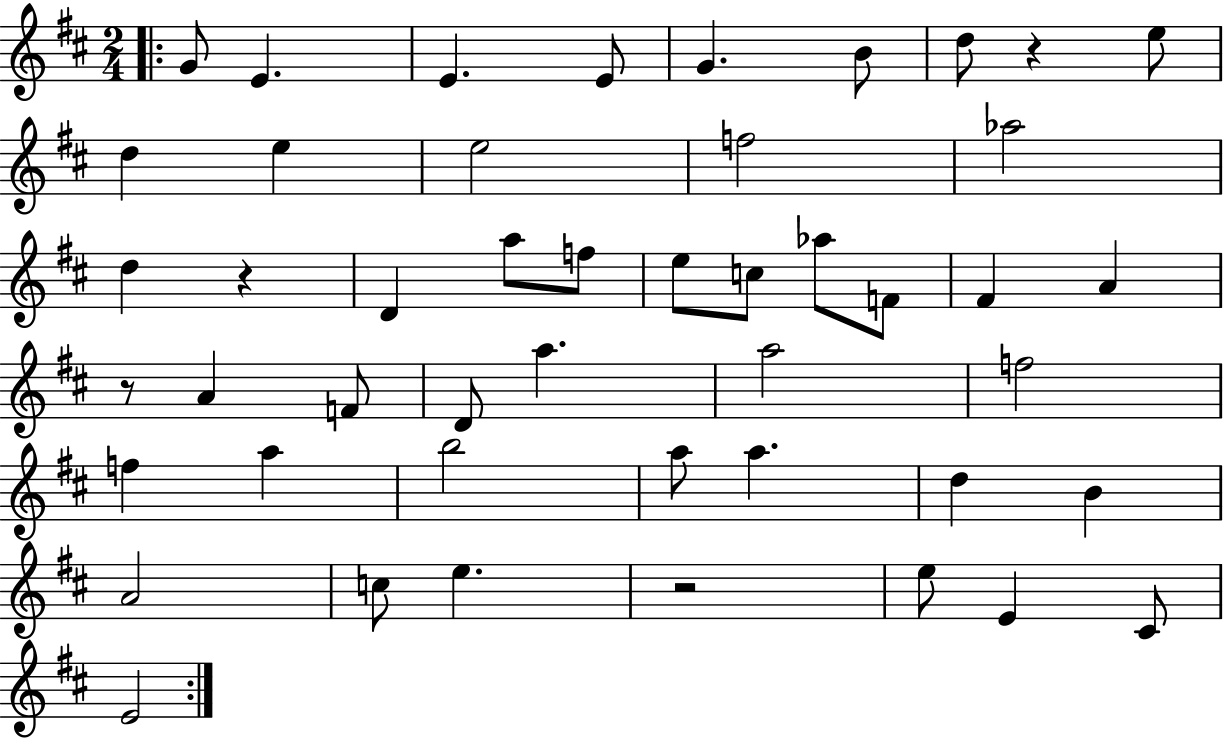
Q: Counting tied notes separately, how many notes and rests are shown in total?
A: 47